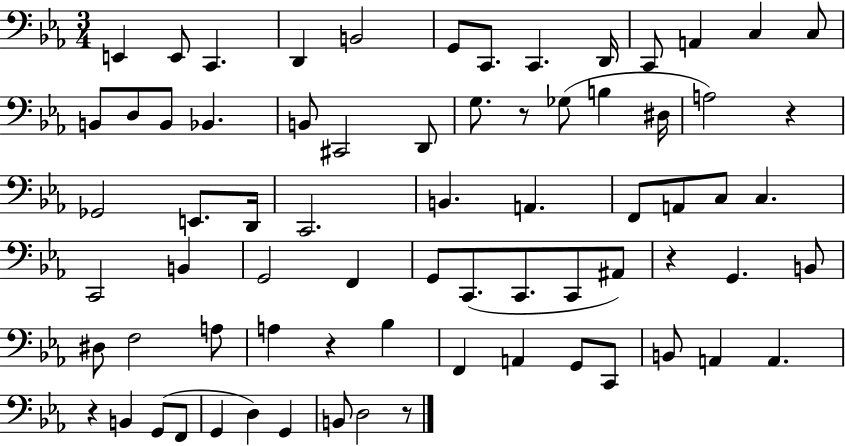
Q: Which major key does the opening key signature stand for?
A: Eb major